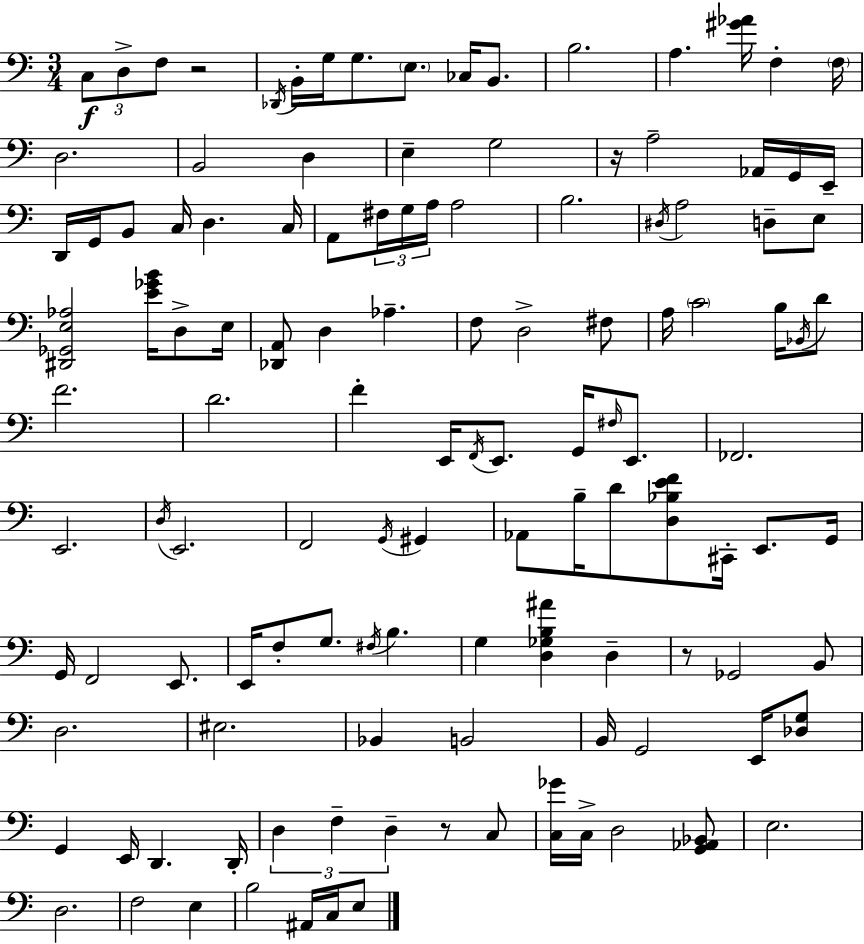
X:1
T:
M:3/4
L:1/8
K:C clef=bass
(3!f!C, !accent!D, F, z4 | {/_D,,/2} .B,,/2 G,/2 G,3/2 E,3/2 _C,/2 B,,3/2 | B,6 | A,3 [^G_A]/2 .F,2 F,/2 |
D,6 | B,,4 D,2 | !tenuto!E,2 G,4 | z/2 !tenuto!A,4 _A,,/2 G,,/2 !tenuto!E,,/2 |
D,,/2 G,,/2 B,, C,/2 D,3 C,/2 | A,, (3^F,/2 G,/2 A,/2 A,4 | B,6 | {/^D,/2} A,4 !tenuto!=D, E, |
[^D,,_G,,E,_A,]4 [E_GB]/2 !accent!=D, E,/2 | [_D,,A,,] =D,2 !tenuto!_A,3 | F, !accent!D,4 ^F, | A,/2 C4 B,/2 {/_B,,/2} D |
F6 | D6 | .F2 E,,/2 {/F,,/2} E,,3/2 G,,/2 {^F,/2} E,,3/2 | _F,,6 |
E,,6 | {/D,/2} E,,6 | F,,4 {/G,,/2} ^G,,2 | _A,, !tenuto!B,/2 D [D,_B,EF] .^C,,/2 E,,3/2 G,,/2 |
G,,/2 F,,4 E,,3/2 | E,,/2 .F, G,3/2 {/^F,/2} B,3 | G,2 [D,_G,B,^A]2 !tenuto!D,2 | z _G,,4 B,, |
D,6 | ^E,6 | _B,,2 =B,,4 | B,,/2 G,,4 E,,/2 [_D,G,] |
G,,2 E,,/2 D,,3 .D,,/2 | (3D,2 !tenuto!F,2 !tenuto!D,2 z C, | [C,_G]/2 !accent!C,/2 D,4 [=G,,_A,,_B,,] | E,6 |
D,6 | F,4 E,2 | B,4 ^A,,/2 C,/2 E, |]